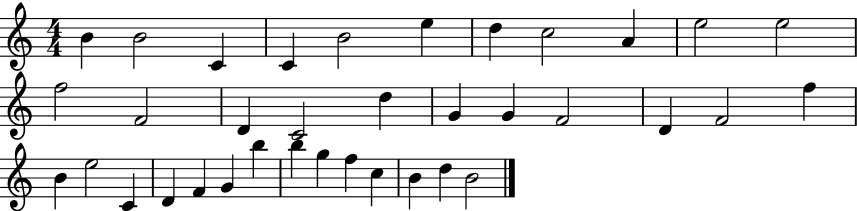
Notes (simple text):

B4/q B4/h C4/q C4/q B4/h E5/q D5/q C5/h A4/q E5/h E5/h F5/h F4/h D4/q C4/h D5/q G4/q G4/q F4/h D4/q F4/h F5/q B4/q E5/h C4/q D4/q F4/q G4/q B5/q B5/q G5/q F5/q C5/q B4/q D5/q B4/h